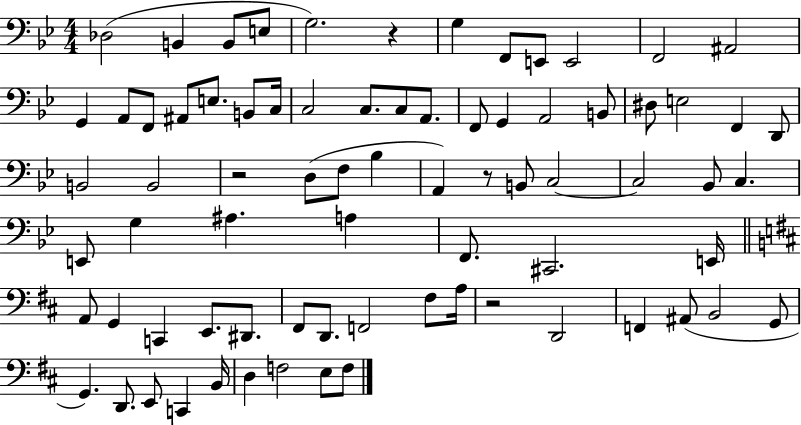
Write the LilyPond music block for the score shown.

{
  \clef bass
  \numericTimeSignature
  \time 4/4
  \key bes \major
  des2( b,4 b,8 e8 | g2.) r4 | g4 f,8 e,8 e,2 | f,2 ais,2 | \break g,4 a,8 f,8 ais,8 e8. b,8 c16 | c2 c8. c8 a,8. | f,8 g,4 a,2 b,8 | dis8 e2 f,4 d,8 | \break b,2 b,2 | r2 d8( f8 bes4 | a,4) r8 b,8 c2~ | c2 bes,8 c4. | \break e,8 g4 ais4. a4 | f,8. cis,2. e,16 | \bar "||" \break \key d \major a,8 g,4 c,4 e,8. dis,8. | fis,8 d,8. f,2 fis8 a16 | r2 d,2 | f,4 ais,8( b,2 g,8 | \break g,4.) d,8. e,8 c,4 b,16 | d4 f2 e8 f8 | \bar "|."
}